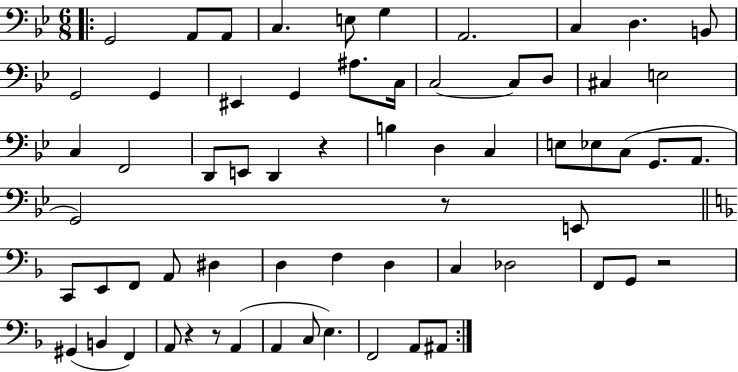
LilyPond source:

{
  \clef bass
  \numericTimeSignature
  \time 6/8
  \key bes \major
  \repeat volta 2 { \bar ".|:" g,2 a,8 a,8 | c4. e8 g4 | a,2. | c4 d4. b,8 | \break g,2 g,4 | eis,4 g,4 ais8. c16 | c2~ c8 d8 | cis4 e2 | \break c4 f,2 | d,8 e,8 d,4 r4 | b4 d4 c4 | e8 ees8 c8( g,8. a,8. | \break g,2) r8 e,8 | \bar "||" \break \key f \major c,8 e,8 f,8 a,8 dis4 | d4 f4 d4 | c4 des2 | f,8 g,8 r2 | \break gis,4( b,4 f,4) | a,8 r4 r8 a,4( | a,4 c8 e4.) | f,2 a,8 ais,8 | \break }
}